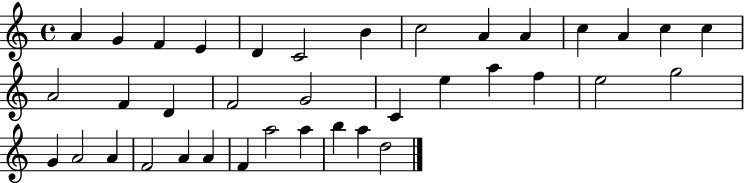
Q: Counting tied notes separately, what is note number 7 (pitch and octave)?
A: B4